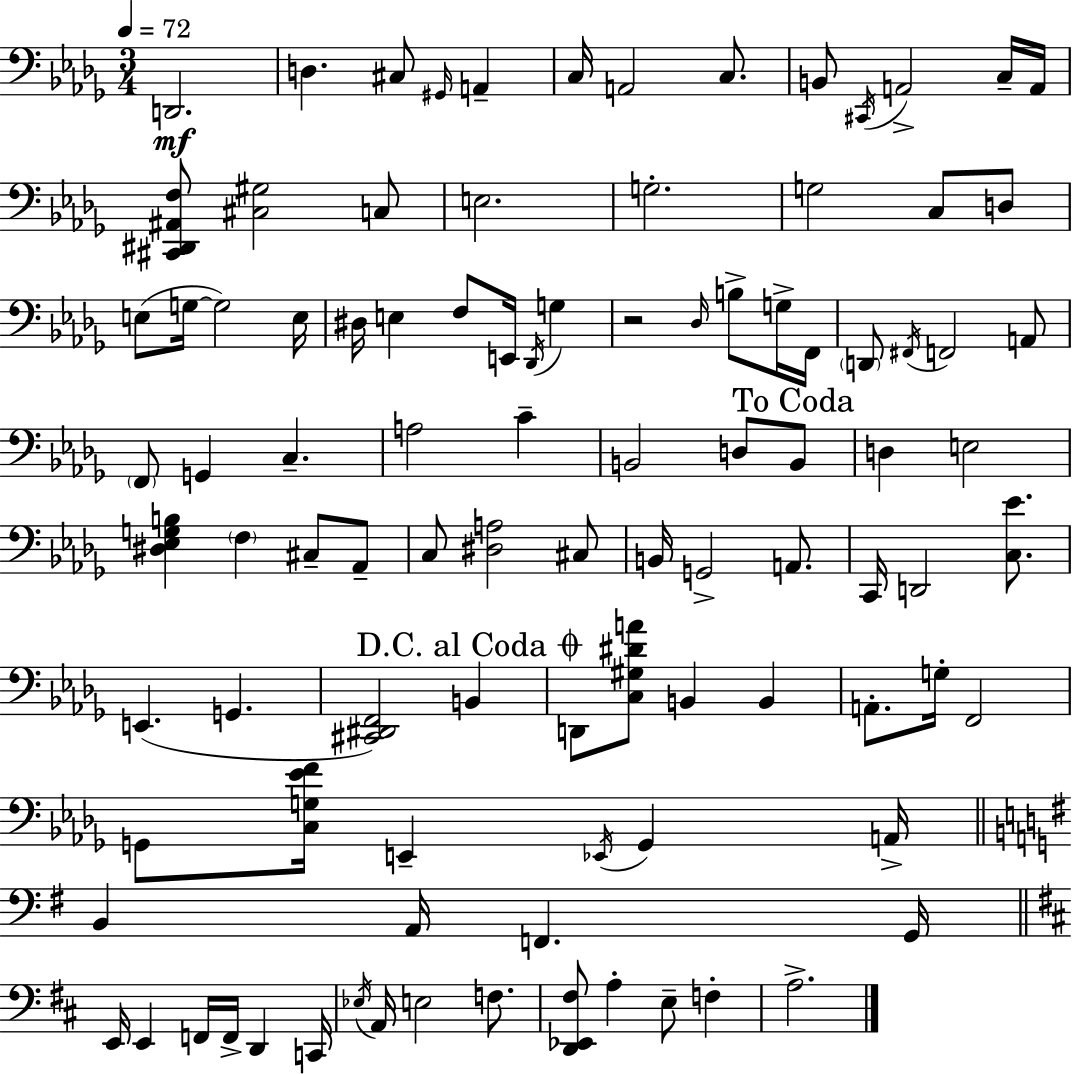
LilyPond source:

{
  \clef bass
  \numericTimeSignature
  \time 3/4
  \key bes \minor
  \tempo 4 = 72
  d,2.\mf | d4. cis8 \grace { gis,16 } a,4-- | c16 a,2 c8. | b,8 \acciaccatura { cis,16 } a,2-> c16-- a,16 | \break <cis, dis, ais, f>8 <cis gis>2 c8 | e2. | g2.-. | g2 c8 d8 | \break e8( g16~ g2) e16 | dis16 e4 f8 e,16 \acciaccatura { des,16 } g4 | r2 \grace { des16 } b8-> g16-> f,16 | \parenthesize d,8 \acciaccatura { fis,16 } f,2 a,8 | \break \parenthesize f,8 g,4 c4.-- | a2 c'4-- | b,2 d8 b,8 | \once \override Score.RehearsalMark.break-visibility = #begin-of-line-invisible \once \override Score.RehearsalMark.self-alignment-X = #RIGHT \mark "To Coda" d4 e2 | \break <dis ees g b>4 \parenthesize f4 cis8-- aes,8-- | c8 <dis a>2 cis8 | b,16 g,2-> a,8. | c,16 d,2 <c ees'>8. | \break e,4.( g,4. | <cis, dis, f,>2) b,4 | \once \override Score.RehearsalMark.break-visibility = #begin-of-line-invisible \once \override Score.RehearsalMark.self-alignment-X = #RIGHT \mark "D.C. al Coda" <>^\markup { \musicglyph "scripts.coda" } d,8 <c gis dis' a'>8 b,4 b,4 | a,8.-. g16-. f,2 | \break g,8 <c g ees' f'>16 e,4-- \acciaccatura { ees,16 } g,4 a,16-> | \bar "||" \break \key g \major b,4 a,16 f,4. g,16 | \bar "||" \break \key d \major e,16 e,4 f,16 f,16-> d,4 c,16 | \acciaccatura { ees16 } a,16 e2 f8. | <d, ees, fis>8 a4-. e8-- f4-. | a2.-> | \break \bar "|."
}